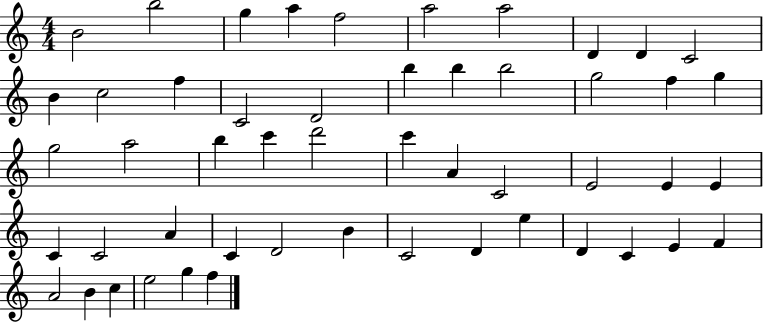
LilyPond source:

{
  \clef treble
  \numericTimeSignature
  \time 4/4
  \key c \major
  b'2 b''2 | g''4 a''4 f''2 | a''2 a''2 | d'4 d'4 c'2 | \break b'4 c''2 f''4 | c'2 d'2 | b''4 b''4 b''2 | g''2 f''4 g''4 | \break g''2 a''2 | b''4 c'''4 d'''2 | c'''4 a'4 c'2 | e'2 e'4 e'4 | \break c'4 c'2 a'4 | c'4 d'2 b'4 | c'2 d'4 e''4 | d'4 c'4 e'4 f'4 | \break a'2 b'4 c''4 | e''2 g''4 f''4 | \bar "|."
}